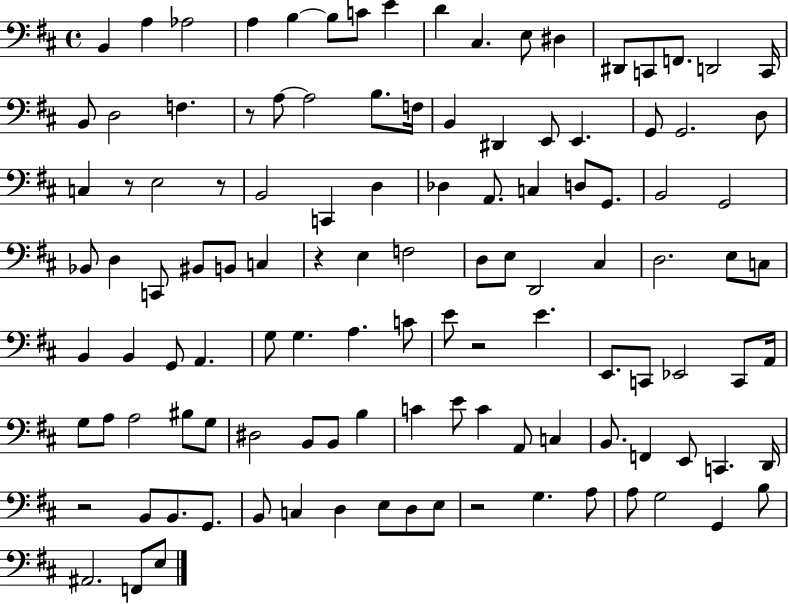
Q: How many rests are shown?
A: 7